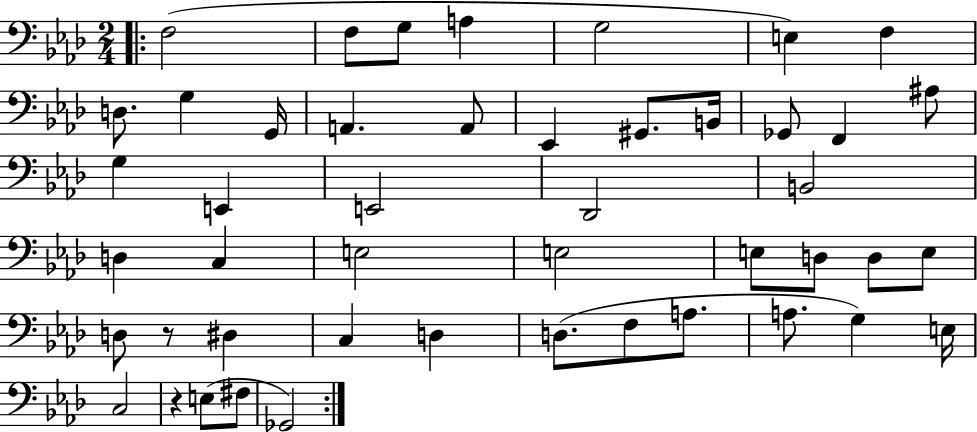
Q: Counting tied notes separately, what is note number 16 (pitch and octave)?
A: Gb2